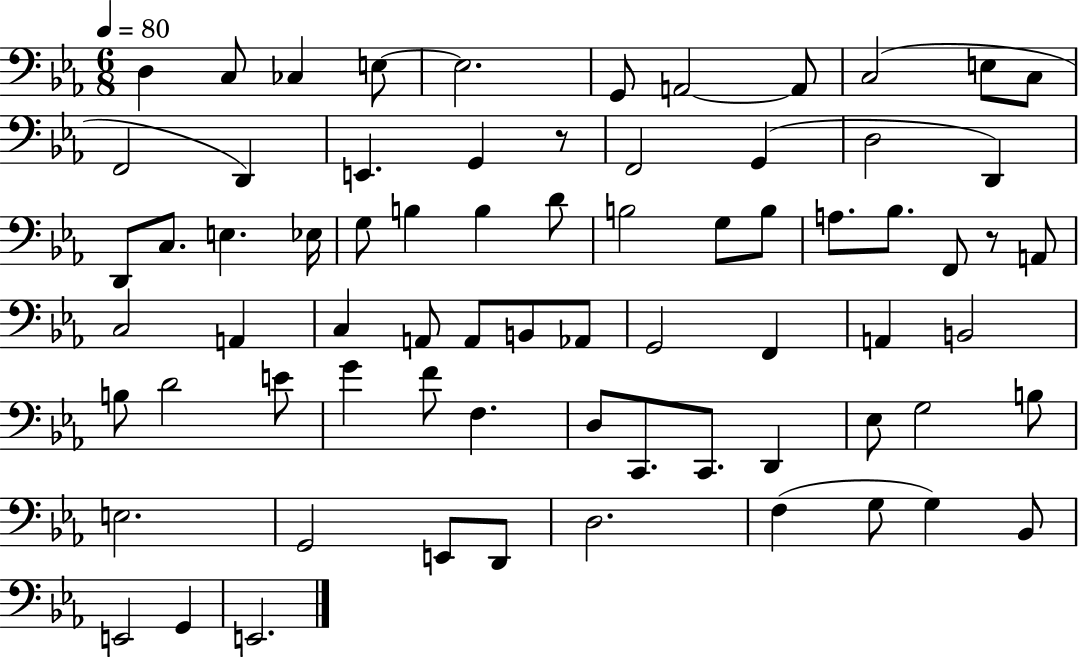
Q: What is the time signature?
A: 6/8